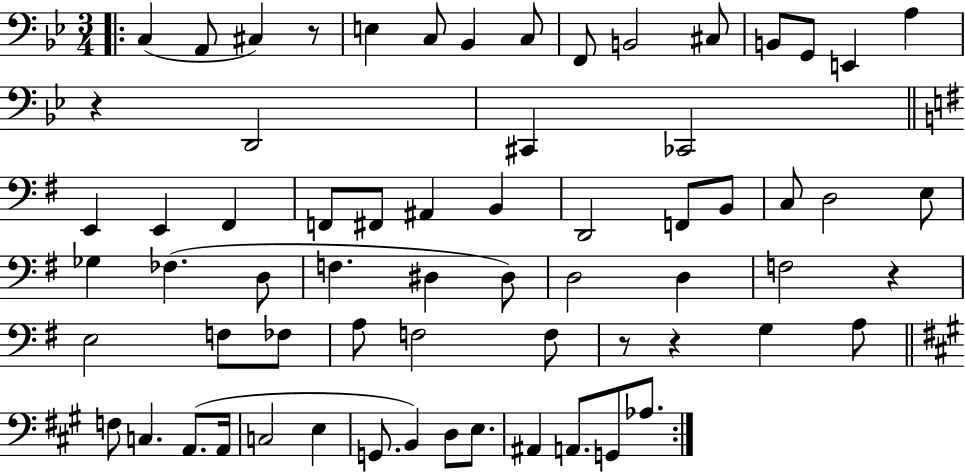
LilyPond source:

{
  \clef bass
  \numericTimeSignature
  \time 3/4
  \key bes \major
  \repeat volta 2 { \bar ".|:" c4( a,8 cis4) r8 | e4 c8 bes,4 c8 | f,8 b,2 cis8 | b,8 g,8 e,4 a4 | \break r4 d,2 | cis,4 ces,2 | \bar "||" \break \key g \major e,4 e,4 fis,4 | f,8 fis,8 ais,4 b,4 | d,2 f,8 b,8 | c8 d2 e8 | \break ges4 fes4.( d8 | f4. dis4 dis8) | d2 d4 | f2 r4 | \break e2 f8 fes8 | a8 f2 f8 | r8 r4 g4 a8 | \bar "||" \break \key a \major f8 c4. a,8.( a,16 | c2 e4 | g,8. b,4) d8 e8. | ais,4 a,8. g,8 aes8. | \break }
}